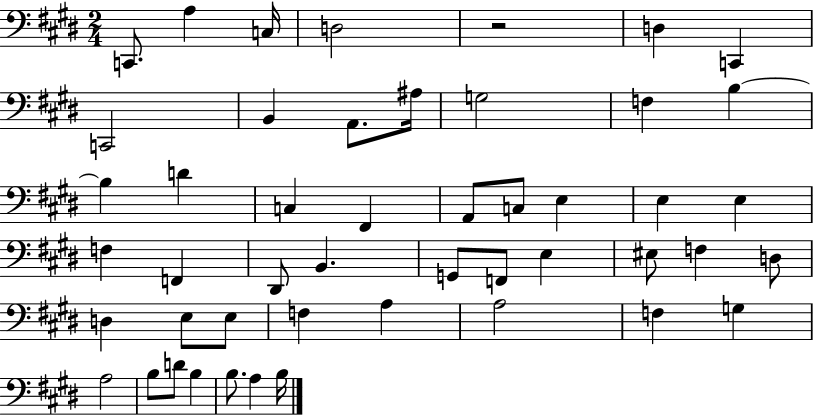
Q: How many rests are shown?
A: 1